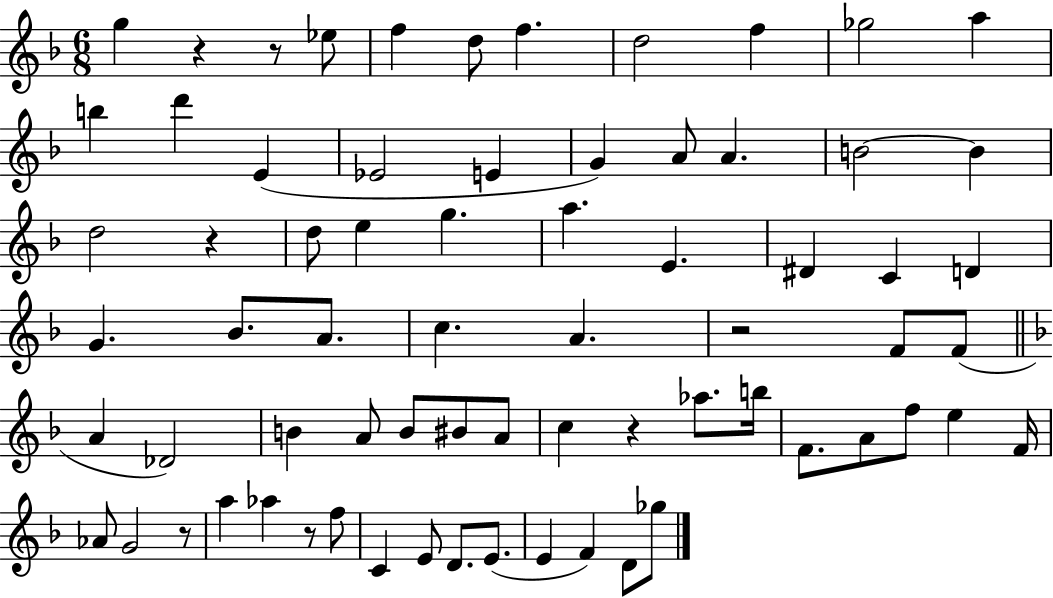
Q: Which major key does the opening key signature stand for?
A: F major